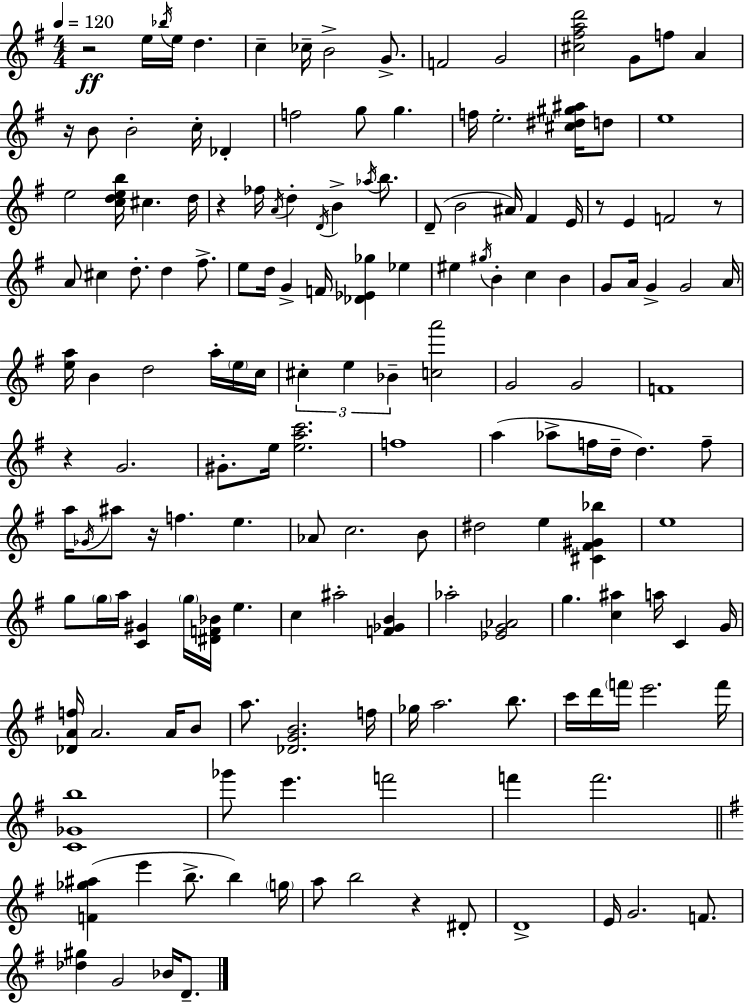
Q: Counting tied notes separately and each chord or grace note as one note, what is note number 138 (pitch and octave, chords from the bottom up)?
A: F6